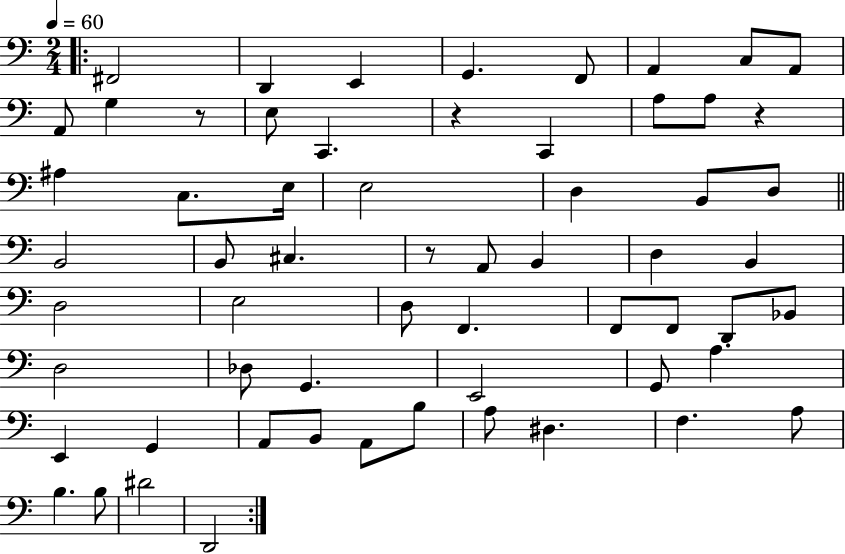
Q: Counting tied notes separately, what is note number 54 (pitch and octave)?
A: B3